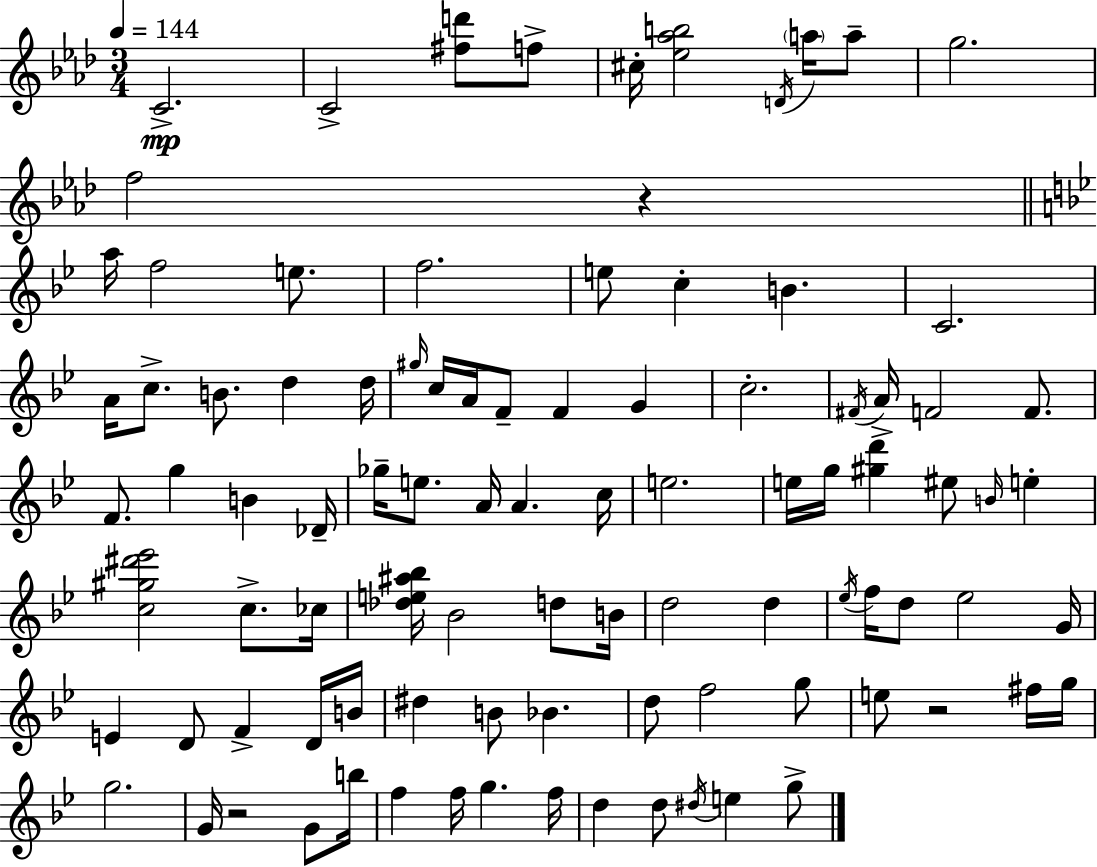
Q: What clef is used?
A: treble